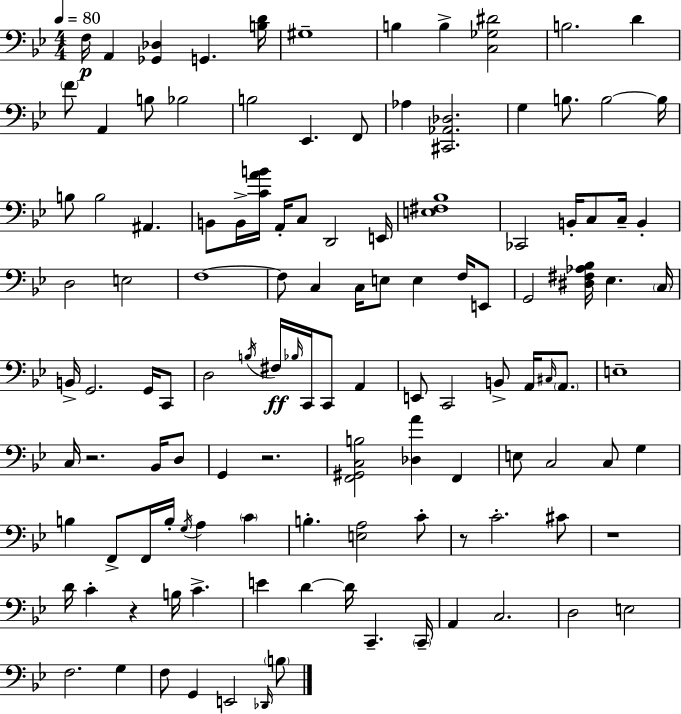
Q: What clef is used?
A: bass